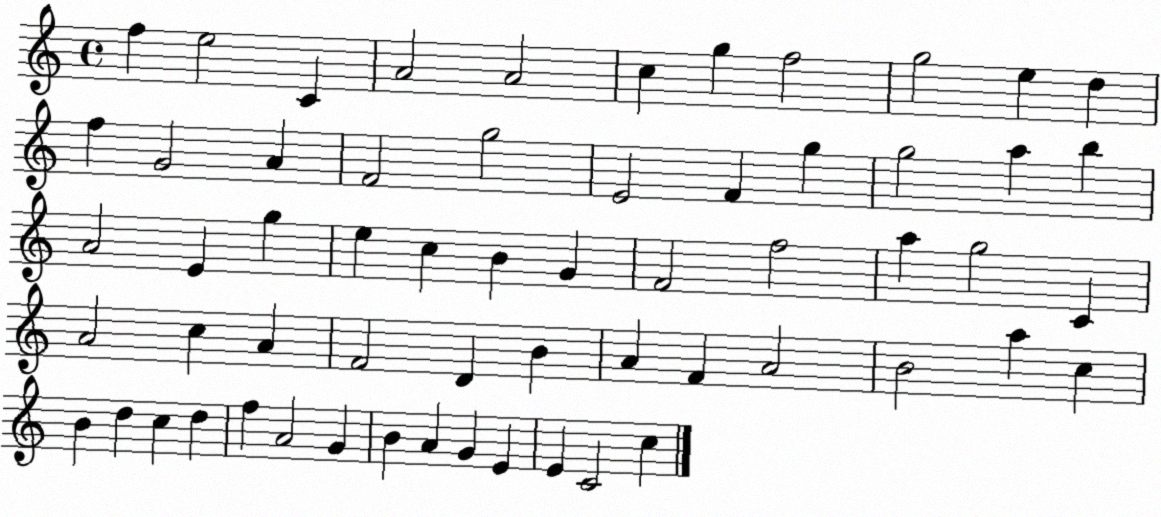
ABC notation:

X:1
T:
M:C
L:1/8
K:C
f2 e4 C2 | A4 A4 | c2 g2 f4 | g4 e2 d2 |
f2 G4 A2 | F4 g4 | E4 F2 g2 | g4 a2 b2 |
A4 E2 g2 | e2 c2 B2 G2 | F4 f4 | a2 g4 C2 |
A4 c2 A2 | F4 D2 B2 | A2 F2 A4 | B4 a2 c2 |
B2 d2 c2 d2 | f2 A4 G2 | B2 A2 G2 E2 | E2 C4 c2 |]